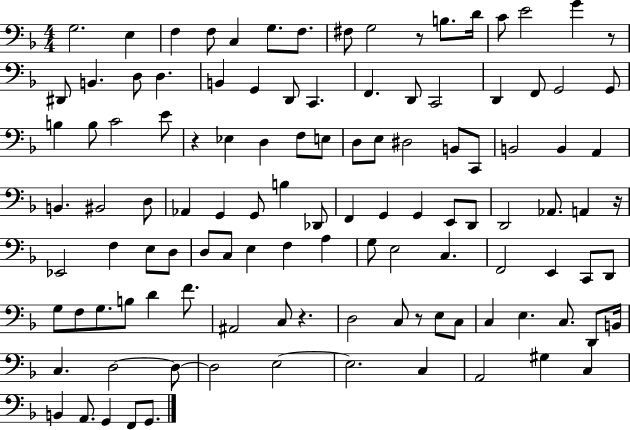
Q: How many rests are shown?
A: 6